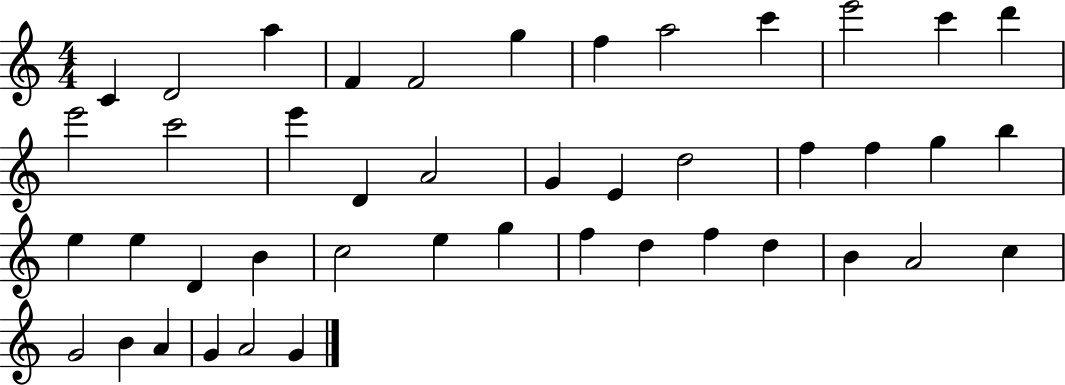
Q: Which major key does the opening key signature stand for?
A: C major